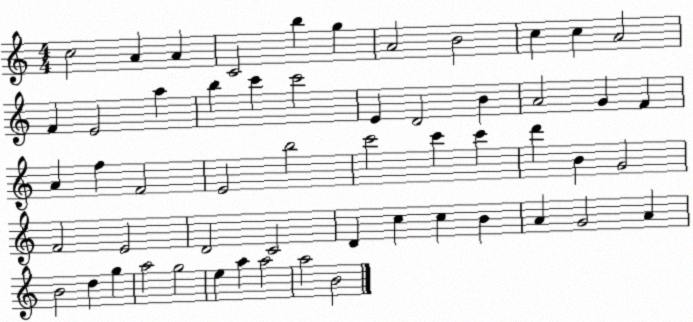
X:1
T:
M:4/4
L:1/8
K:C
c4 A2 A2 | C4 b2 g2 | A4 B4 | c2 c2 A4 |
F2 E4 a2 | b2 c'2 c'4 | E2 D4 B2 | A4 G2 F2 |
A2 f2 F4 | E4 b4 | c'4 c'2 c'2 | d'2 B2 G4 |
F4 E4 | D4 C4 | D2 c2 c2 B2 | A2 G4 A2 |
B4 d2 g2 | a4 g4 | e2 a2 a4 | a4 B4 |]